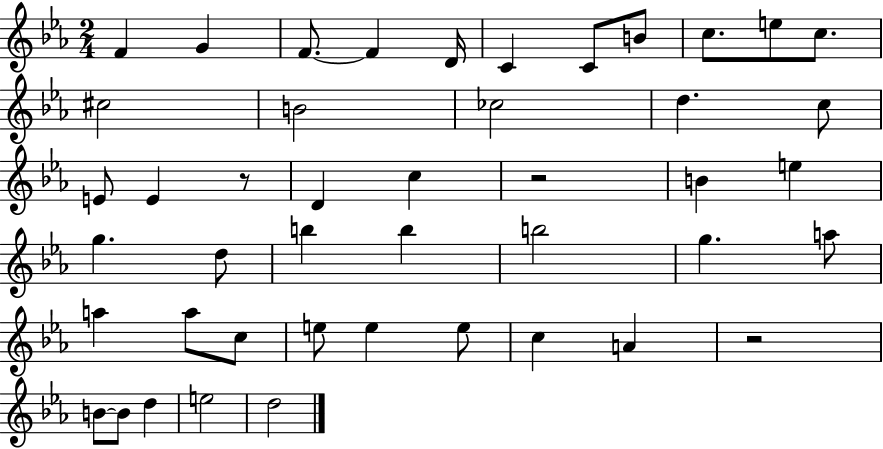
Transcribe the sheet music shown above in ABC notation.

X:1
T:
M:2/4
L:1/8
K:Eb
F2 G2 | F3/2- F2 D/2 | C2 C =B | c3/2 =e c3/2 |
^c4 | =B4 | _c4 | d3 c |
=E =E2 z | D2 c2 | z4 | =B2 =e2 |
g3 d | =b2 =b2 | =b4 | g3 =a |
=a2 =a c | =e =e2 =e | c2 =A2 | z4 |
=B- =B d2 | =e4 | d4 |]